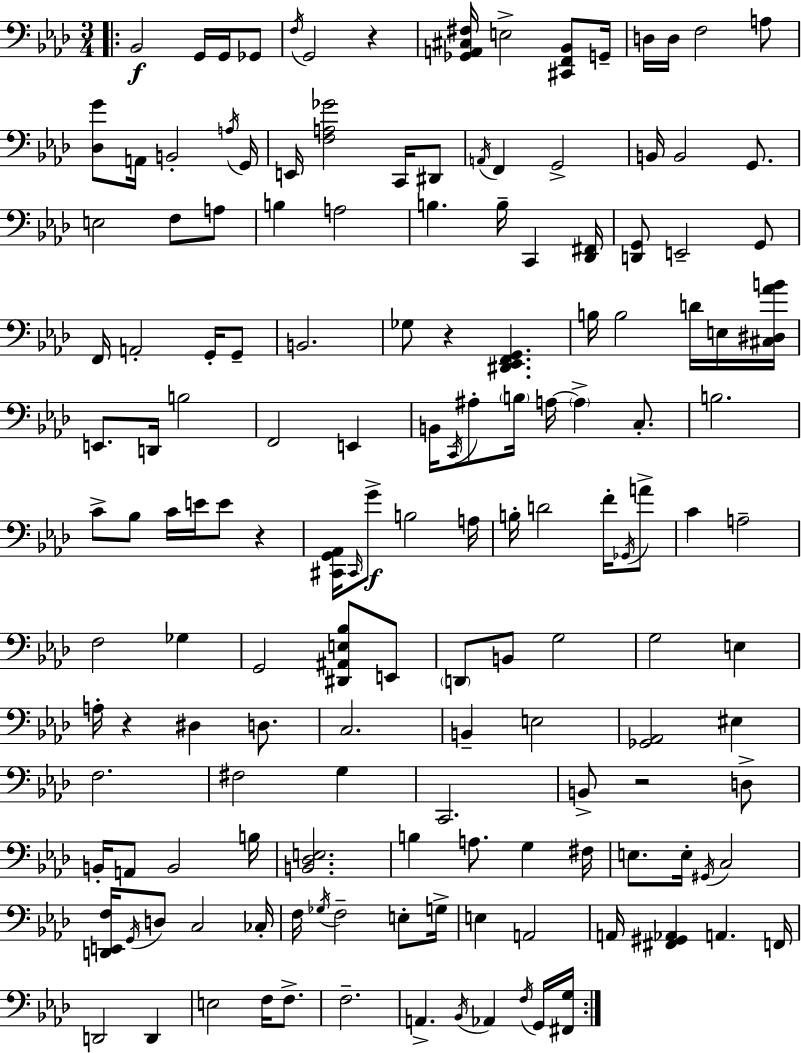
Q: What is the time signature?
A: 3/4